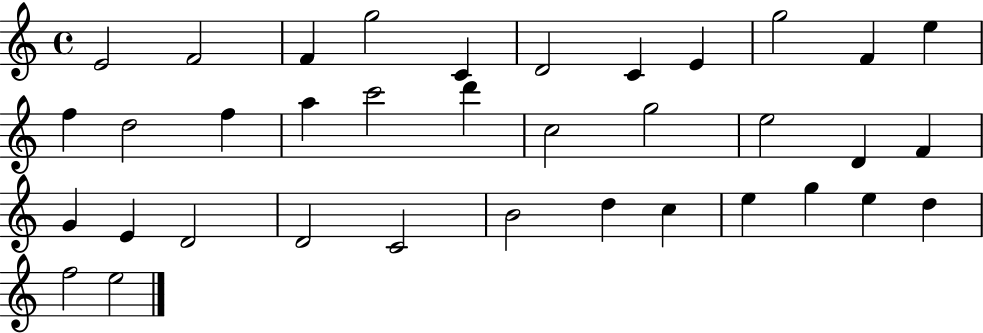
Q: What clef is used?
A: treble